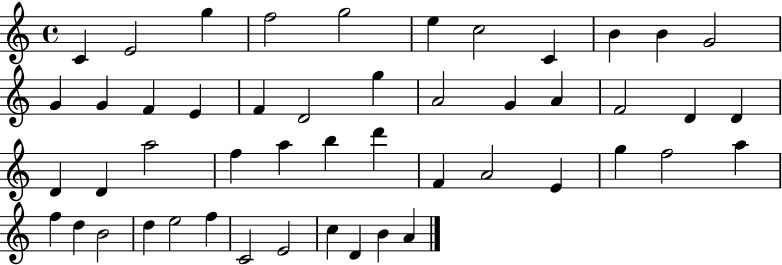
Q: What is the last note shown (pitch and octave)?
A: A4